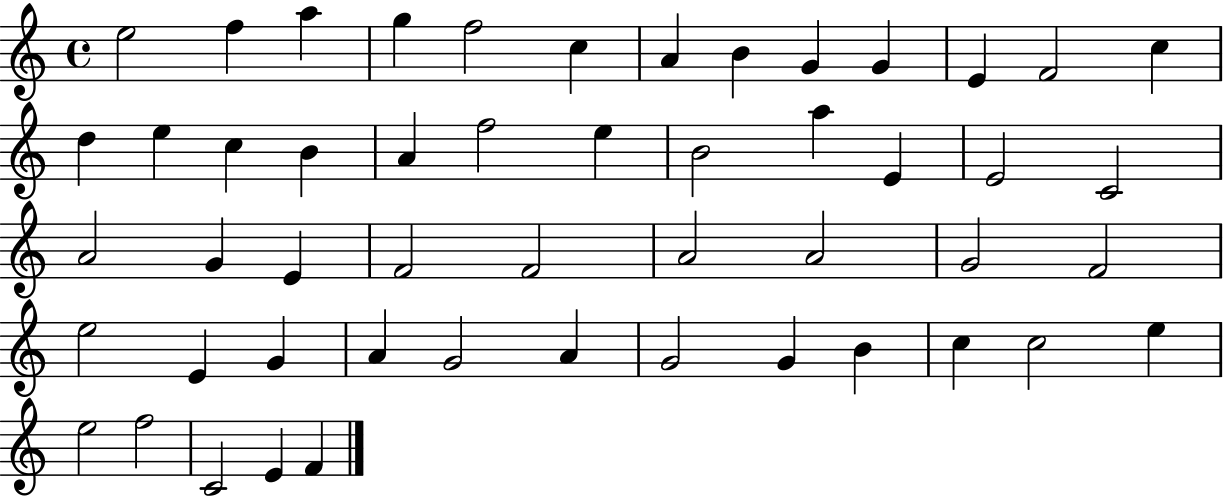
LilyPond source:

{
  \clef treble
  \time 4/4
  \defaultTimeSignature
  \key c \major
  e''2 f''4 a''4 | g''4 f''2 c''4 | a'4 b'4 g'4 g'4 | e'4 f'2 c''4 | \break d''4 e''4 c''4 b'4 | a'4 f''2 e''4 | b'2 a''4 e'4 | e'2 c'2 | \break a'2 g'4 e'4 | f'2 f'2 | a'2 a'2 | g'2 f'2 | \break e''2 e'4 g'4 | a'4 g'2 a'4 | g'2 g'4 b'4 | c''4 c''2 e''4 | \break e''2 f''2 | c'2 e'4 f'4 | \bar "|."
}